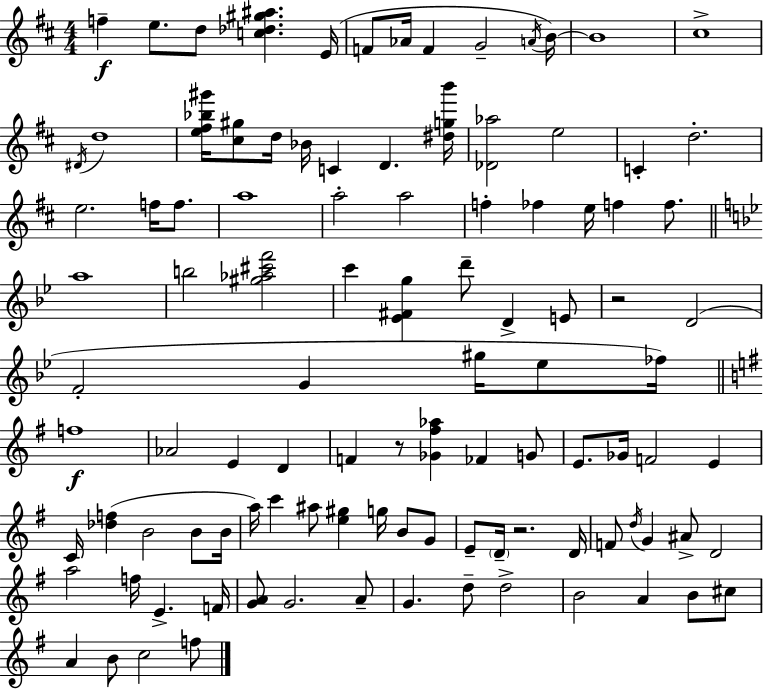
F5/q E5/e. D5/e [C5,Db5,G#5,A#5]/q. E4/s F4/e Ab4/s F4/q G4/h {A4/s} B4/s B4/w C#5/w {D#4/s} D5/w [E5,F#5,Bb5,G#6]/s [C#5,G#5]/e D5/s Bb4/s C4/q D4/q. [D#5,G5,B6]/s [Db4,Ab5]/h E5/h C4/q D5/h. E5/h. F5/s F5/e. A5/w A5/h A5/h F5/q Fb5/q E5/s F5/q F5/e. A5/w B5/h [G#5,Ab5,C#6,F6]/h C6/q [Eb4,F#4,G5]/q D6/e D4/q E4/e R/h D4/h F4/h G4/q G#5/s Eb5/e Fb5/s F5/w Ab4/h E4/q D4/q F4/q R/e [Gb4,F#5,Ab5]/q Fb4/q G4/e E4/e. Gb4/s F4/h E4/q C4/s [Db5,F5]/q B4/h B4/e B4/s A5/s C6/q A#5/e [E5,G#5]/q G5/s B4/e G4/e E4/e D4/s R/h. D4/s F4/e {D5/s} G4/q A#4/e D4/h A5/h F5/s E4/q. F4/s [G4,A4]/e G4/h. A4/e G4/q. D5/e D5/h B4/h A4/q B4/e C#5/e A4/q B4/e C5/h F5/e